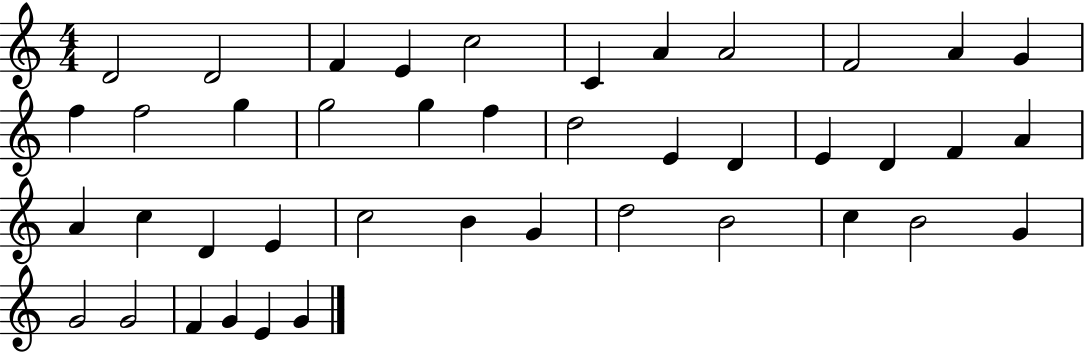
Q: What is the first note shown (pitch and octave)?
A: D4